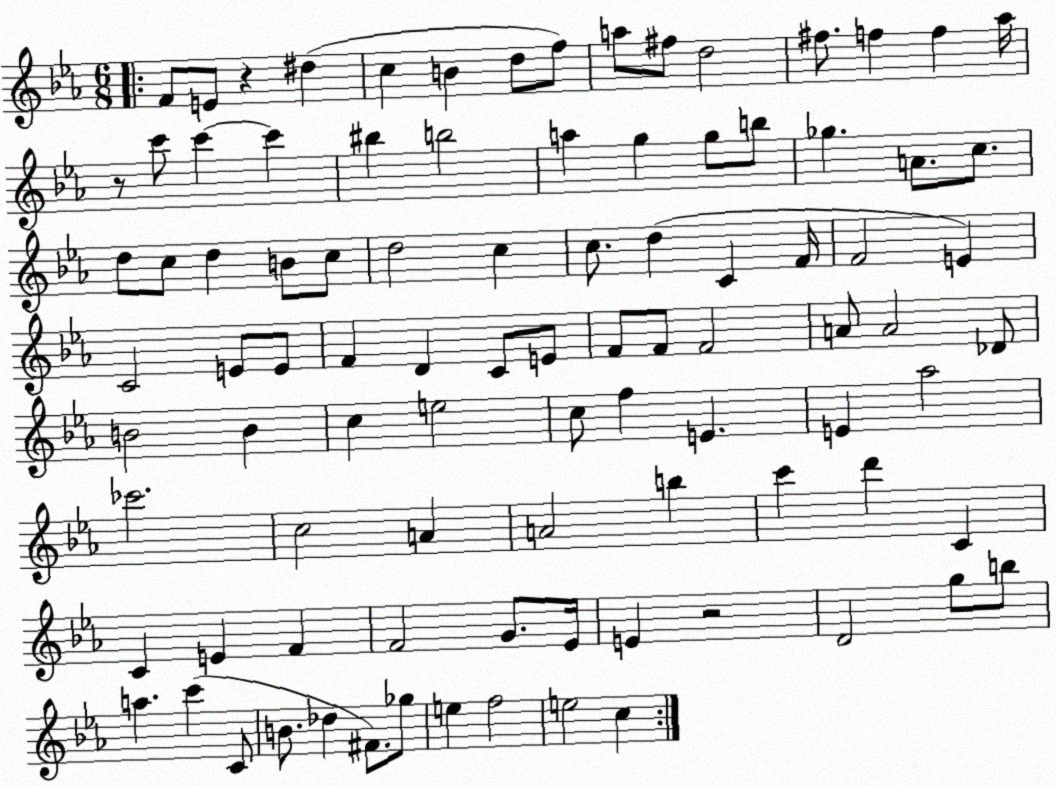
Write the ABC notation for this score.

X:1
T:
M:6/8
L:1/8
K:Eb
|: F =E z2 (^d2 | c2 =B2 d f) | =a ^f d4 | ^f3/2 =f2 =f2 a/2 |
z c' c'2- c'2 | ^b2 =b4 | =a2 g2 g =b | _g3 =A3/2 c3/2 |
d c d2 =B c | d4 c2 | c3/2 (d2 C2 F/2 | F4 =E2) |
C4 =E =E | F2 D2 C =E | F F F4 | =A =A4 _D |
=B4 =B2 | c2 =e4 | c f2 =E3 | =E2 a4 |
_c'6 | c4 =A2 | =A4 =b2 | c'2 d'2 C2 |
C2 =E2 F2 | F4 G3/2 E/2 | =E2 z4 | D4 g =b |
=a3 (c'2 C | =B3/2 _d2 ^F3/2) _g | =e2 f4 | =e4 c2 :|